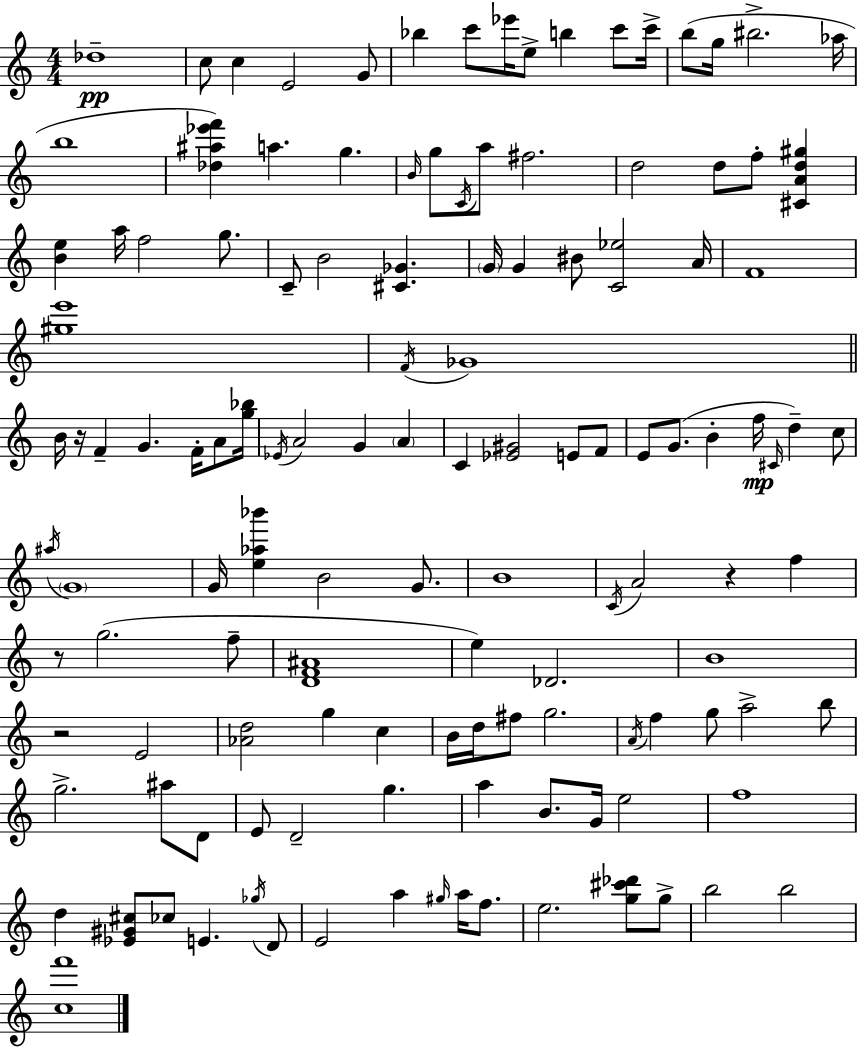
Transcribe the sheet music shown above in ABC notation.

X:1
T:
M:4/4
L:1/8
K:C
!pp!!tenuto!_d8 | c c2 E4 G | _b2 c' _e'/2 !accent!=e =b2 c' !accent!c'/2 | (b g/2 !accent!^b6 _a/2 |
b8 | [_d^a_e'f']2) =a3 g3 | {B/2} g {/C/2} a ^f6 | d4 d .f [^CAd^g]2 |
[Be]2 a/2 f4 g3/2 | !tenuto!C B4 [^C_G]3 | G/2 G2 ^B [C_e]4 A/2 | F8 |
[^ge']8 | {/F/2} _G8 ||
K:Am
B/2 z/2 !tenuto!F2 G3 .F/2 A [g_b]/2 | {/_E/2} A4 G2 A2 | C2 [_E^G]4 =E F | E (G3/2 .B2 !mp!f/2 {^C/2} !tenuto!d2) =c |
{/^a/2} G8 | G/2 [e_a_b']2 =B4 G3/2 | B8 | {/C/2} A4 z2 f2 |
z (g6 !tenuto!f | [DF^A]8 | e2) _D6 | B8 |
z4 E4 | [_Ad]4 g2 c2 | B/2 d/2 ^f g6 | {/A/2} f2 g !accent!a4 b |
!accent!g6 ^a D | E !tenuto!D4 g3 | a2 B3/2 G/2 e4 | f8 |
d2 [_E^G^c] _c =E3 {/_g/2} D | E4 a2 {^g/2} a/2 f3/2 | e6 [g^c'_d'] !accent!g | b4 b4 |
[cf']8 |]